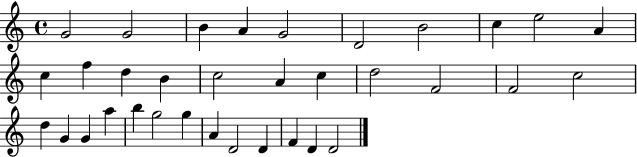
G4/h G4/h B4/q A4/q G4/h D4/h B4/h C5/q E5/h A4/q C5/q F5/q D5/q B4/q C5/h A4/q C5/q D5/h F4/h F4/h C5/h D5/q G4/q G4/q A5/q B5/q G5/h G5/q A4/q D4/h D4/q F4/q D4/q D4/h